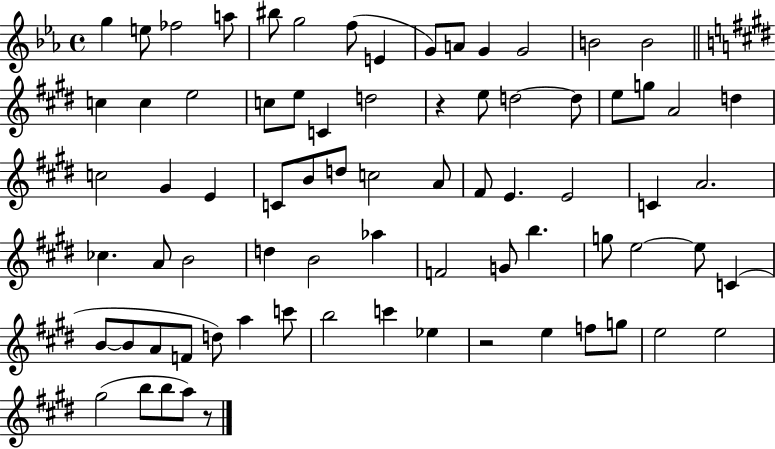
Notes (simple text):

G5/q E5/e Fb5/h A5/e B#5/e G5/h F5/e E4/q G4/e A4/e G4/q G4/h B4/h B4/h C5/q C5/q E5/h C5/e E5/e C4/q D5/h R/q E5/e D5/h D5/e E5/e G5/e A4/h D5/q C5/h G#4/q E4/q C4/e B4/e D5/e C5/h A4/e F#4/e E4/q. E4/h C4/q A4/h. Cb5/q. A4/e B4/h D5/q B4/h Ab5/q F4/h G4/e B5/q. G5/e E5/h E5/e C4/q B4/e B4/e A4/e F4/e D5/e A5/q C6/e B5/h C6/q Eb5/q R/h E5/q F5/e G5/e E5/h E5/h G#5/h B5/e B5/e A5/e R/e